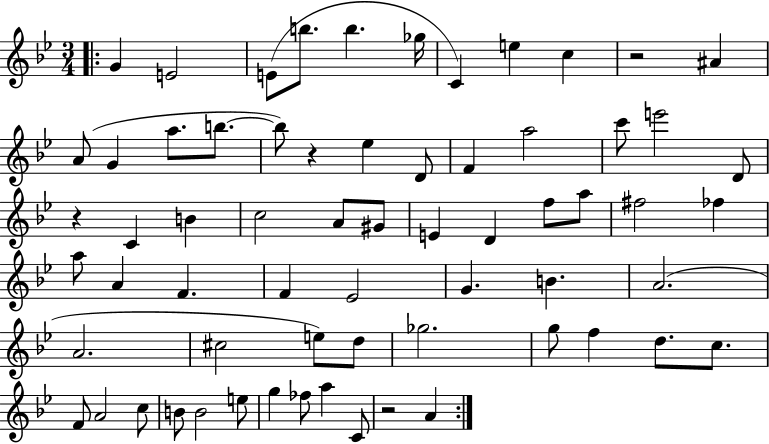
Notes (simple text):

G4/q E4/h E4/e B5/e. B5/q. Gb5/s C4/q E5/q C5/q R/h A#4/q A4/e G4/q A5/e. B5/e. B5/e R/q Eb5/q D4/e F4/q A5/h C6/e E6/h D4/e R/q C4/q B4/q C5/h A4/e G#4/e E4/q D4/q F5/e A5/e F#5/h Fb5/q A5/e A4/q F4/q. F4/q Eb4/h G4/q. B4/q. A4/h. A4/h. C#5/h E5/e D5/e Gb5/h. G5/e F5/q D5/e. C5/e. F4/e A4/h C5/e B4/e B4/h E5/e G5/q Fb5/e A5/q C4/e R/h A4/q